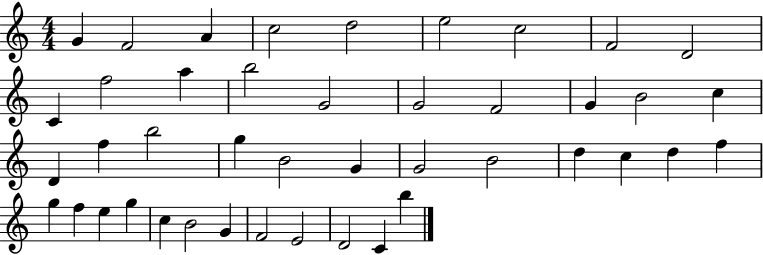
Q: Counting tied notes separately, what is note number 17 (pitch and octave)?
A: G4